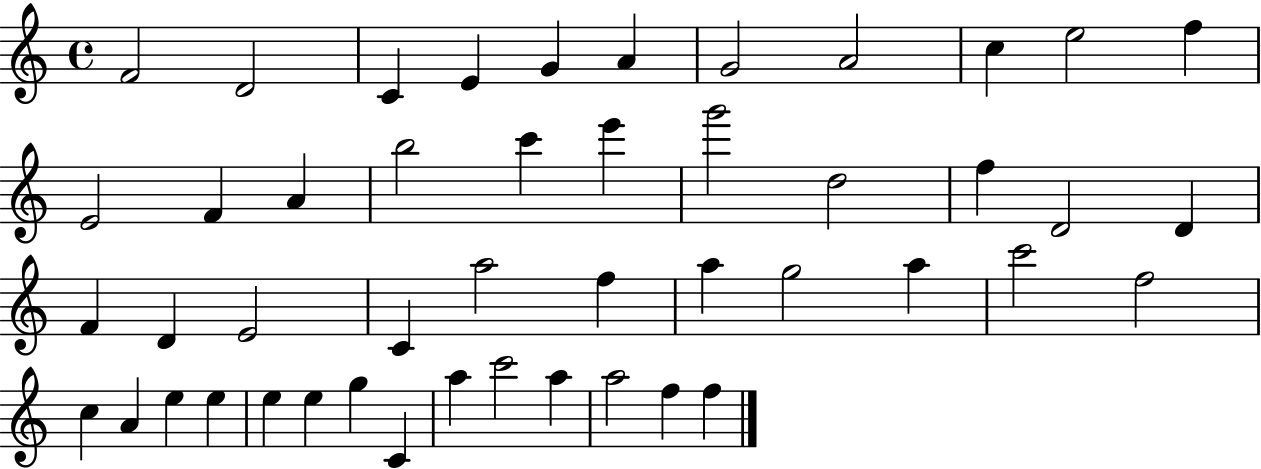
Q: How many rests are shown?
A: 0